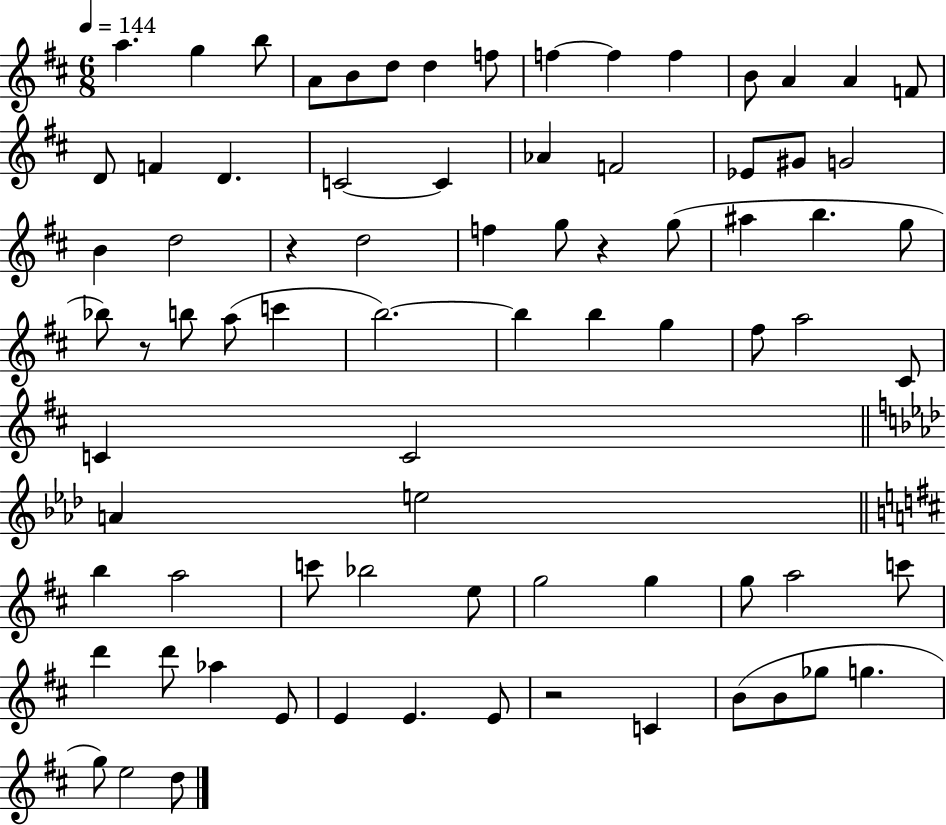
X:1
T:
M:6/8
L:1/8
Q:1/4=144
K:D
a3 g2 b | A B d d2 =f | =f2- =f2 =f2 | B A2 A2 =F |
D =F2 D3 | =C4- =C2 | _A2 =F4 | _E ^G =G4 |
B2 d4 | z2 d4 | =f2 g z2 (g | ^a2 b3 g |
_b) z =b (a =c'2 | b6-) | b2 b2 g2 | f a4 C |
=C2 =C4 ||
K:Fm
=A2 =e4 ||
K:Bm
b2 a4 | =c' _b4 e | g4 g2 | g a4 =c' |
d'2 d' _a2 E | E2 E3 E | z4 =C2 | (B B _g =g3 |
g) e4 d |]